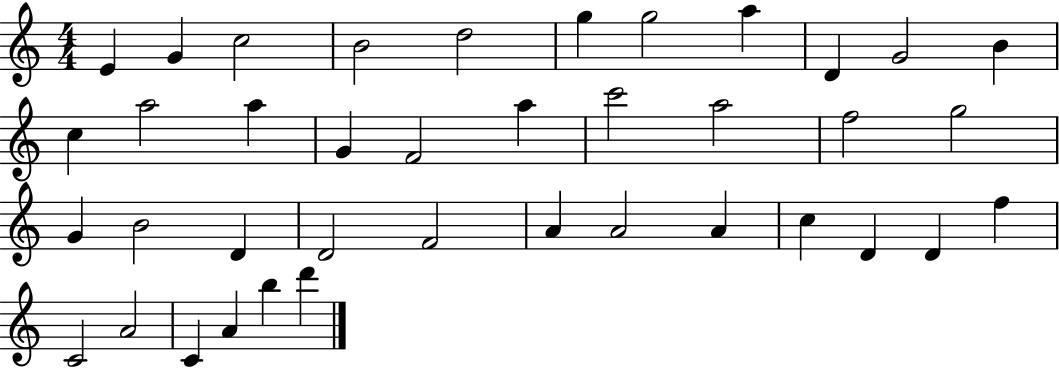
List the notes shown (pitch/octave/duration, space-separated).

E4/q G4/q C5/h B4/h D5/h G5/q G5/h A5/q D4/q G4/h B4/q C5/q A5/h A5/q G4/q F4/h A5/q C6/h A5/h F5/h G5/h G4/q B4/h D4/q D4/h F4/h A4/q A4/h A4/q C5/q D4/q D4/q F5/q C4/h A4/h C4/q A4/q B5/q D6/q